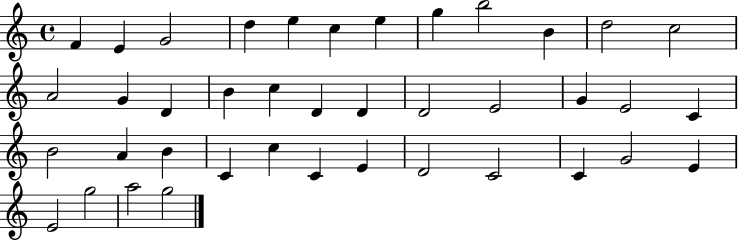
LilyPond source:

{
  \clef treble
  \time 4/4
  \defaultTimeSignature
  \key c \major
  f'4 e'4 g'2 | d''4 e''4 c''4 e''4 | g''4 b''2 b'4 | d''2 c''2 | \break a'2 g'4 d'4 | b'4 c''4 d'4 d'4 | d'2 e'2 | g'4 e'2 c'4 | \break b'2 a'4 b'4 | c'4 c''4 c'4 e'4 | d'2 c'2 | c'4 g'2 e'4 | \break e'2 g''2 | a''2 g''2 | \bar "|."
}